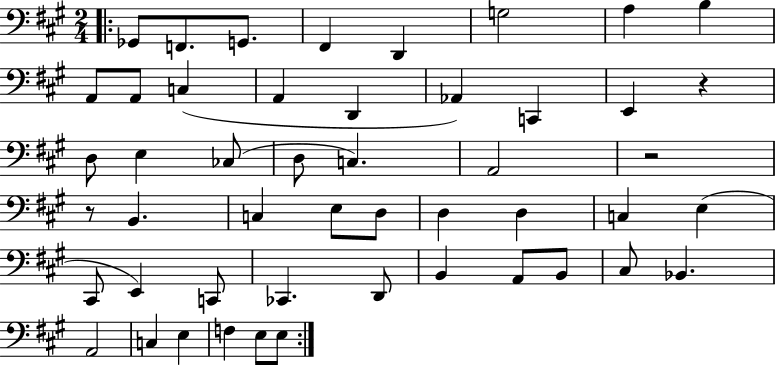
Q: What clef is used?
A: bass